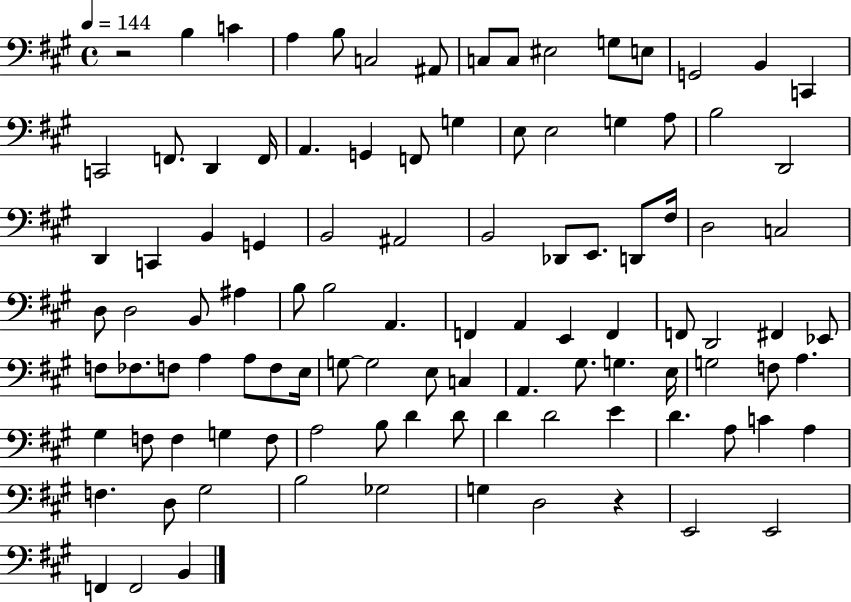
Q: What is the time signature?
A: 4/4